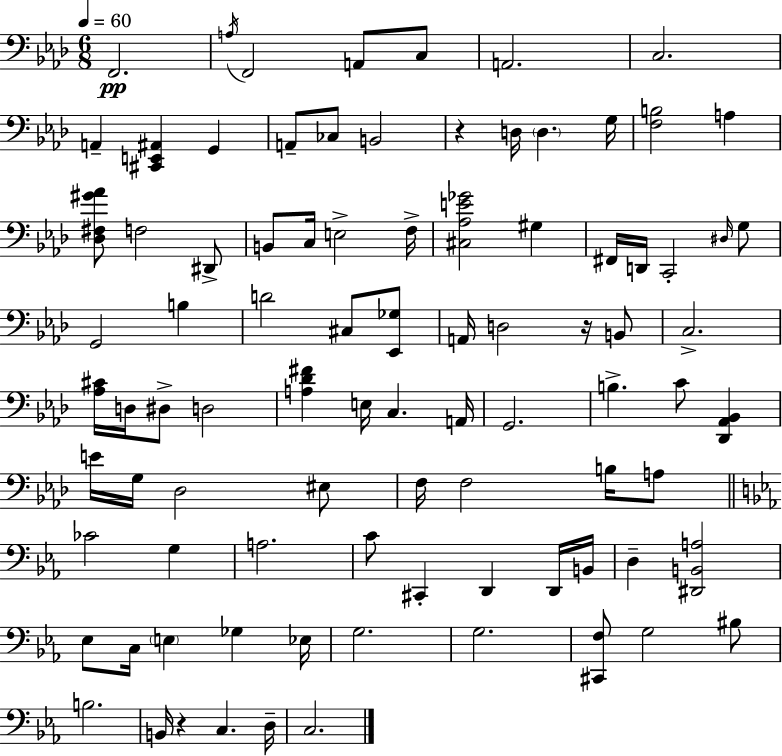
X:1
T:
M:6/8
L:1/8
Q:1/4=60
K:Fm clef=bass
!pp!F,,6 | {/=A,/2} F,,4 =A,, C, | =A,,6 | C,6 |
!tenuto!=A,,2 [^C,,=E,,^A,,]2 G,,2 | !tenuto!=A,, _C, =B,,4 | z2 =D,/2 =D,3 G,/2 | [F,=B,]4 =A,2 |
[D,^F,^GA] =F,4 !accent!^D,, | =B,, C,/2 !accent!=E,4 !accent!F,/2 | [^C,A,=E_G]4 ^G,2 | ^F,,/2 =D,,/2 .C,,4 {^D,/2} G, |
G,,4 =B,2 | =D4 ^C, [E,,_G,] | =A,,/2 =D,4 z/2 =B,, | !accent!C,6 |
[A,^C]/2 =D,/2 !accent!^D, =D,4 | [=A,D^F]2 =E,/2 C,3 =A,,/2 | G,,6 | !accent!=B,3 C [D,,A,,_B,,]2 |
=E/2 G,/2 D,4 ^E, | F,/2 F,4 =B,/2 =A, ||
K:Eb clef=bass
_C4 G,2 | =A,6 | C .^C,,2 D,,2 D,,/2 =B,,/2 | !tenuto!D,2 [^D,,=B,,=A,]4 |
E, C,/2 =E,2 _G,2 _E,/2 | G,6 | G,6 | [^C,,F,] G,4 ^B, |
=B,6 | =B,,/2 z2 C,3 !tenuto!D,/2 | C,6 |]